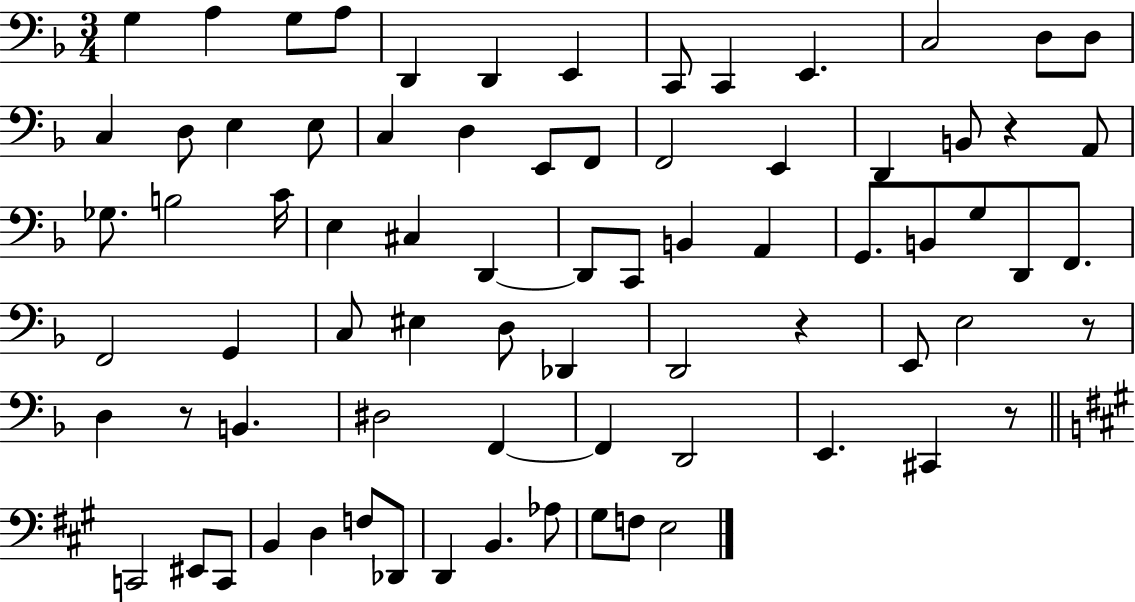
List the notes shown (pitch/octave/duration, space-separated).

G3/q A3/q G3/e A3/e D2/q D2/q E2/q C2/e C2/q E2/q. C3/h D3/e D3/e C3/q D3/e E3/q E3/e C3/q D3/q E2/e F2/e F2/h E2/q D2/q B2/e R/q A2/e Gb3/e. B3/h C4/s E3/q C#3/q D2/q D2/e C2/e B2/q A2/q G2/e. B2/e G3/e D2/e F2/e. F2/h G2/q C3/e E#3/q D3/e Db2/q D2/h R/q E2/e E3/h R/e D3/q R/e B2/q. D#3/h F2/q F2/q D2/h E2/q. C#2/q R/e C2/h E#2/e C2/e B2/q D3/q F3/e Db2/e D2/q B2/q. Ab3/e G#3/e F3/e E3/h